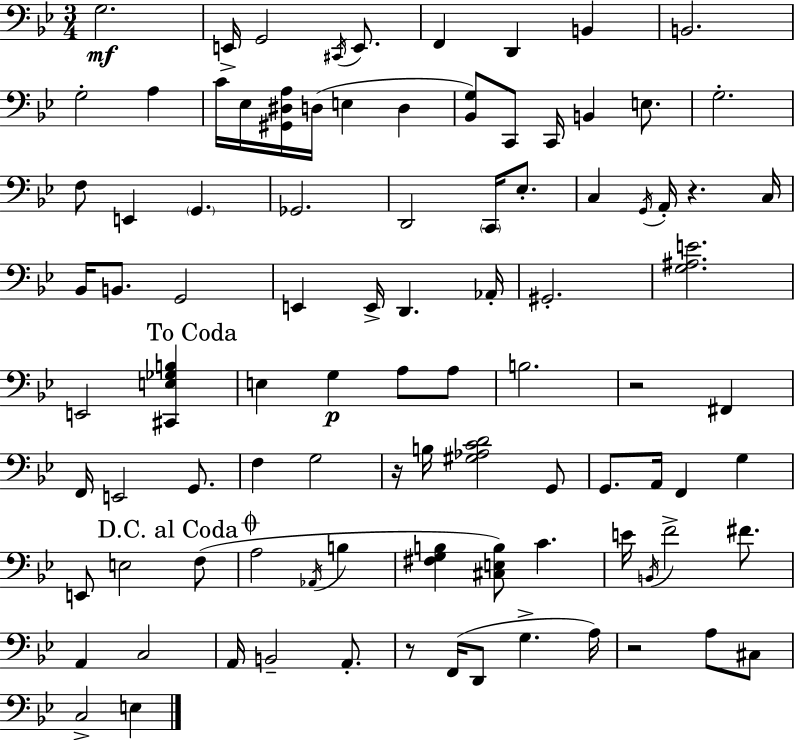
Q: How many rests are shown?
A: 5